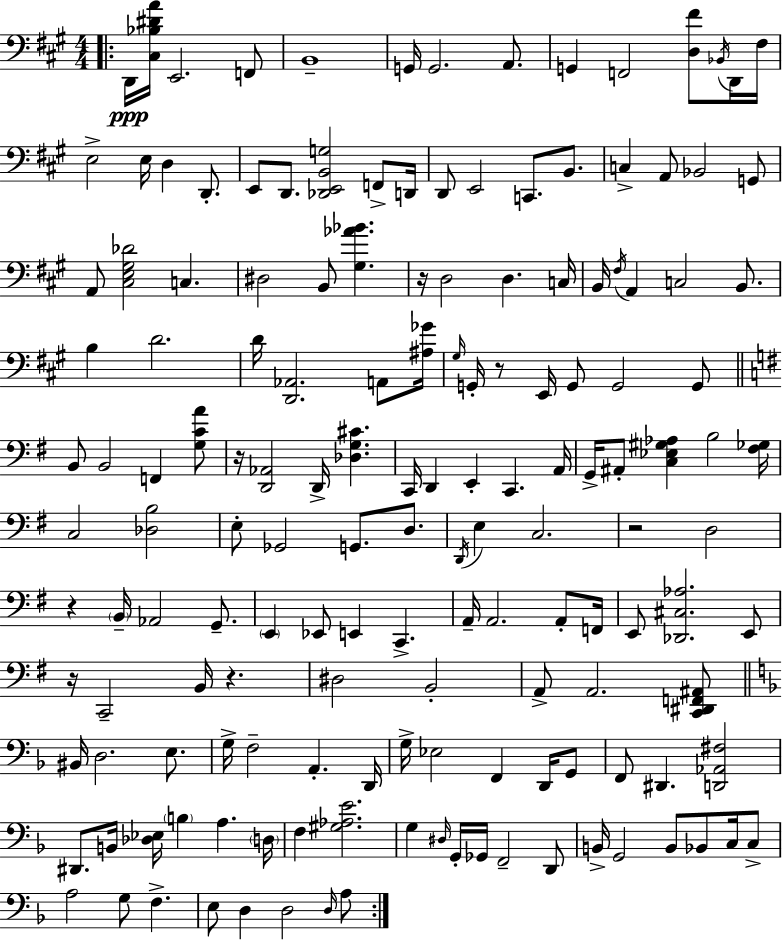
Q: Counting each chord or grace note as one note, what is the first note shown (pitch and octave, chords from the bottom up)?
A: D2